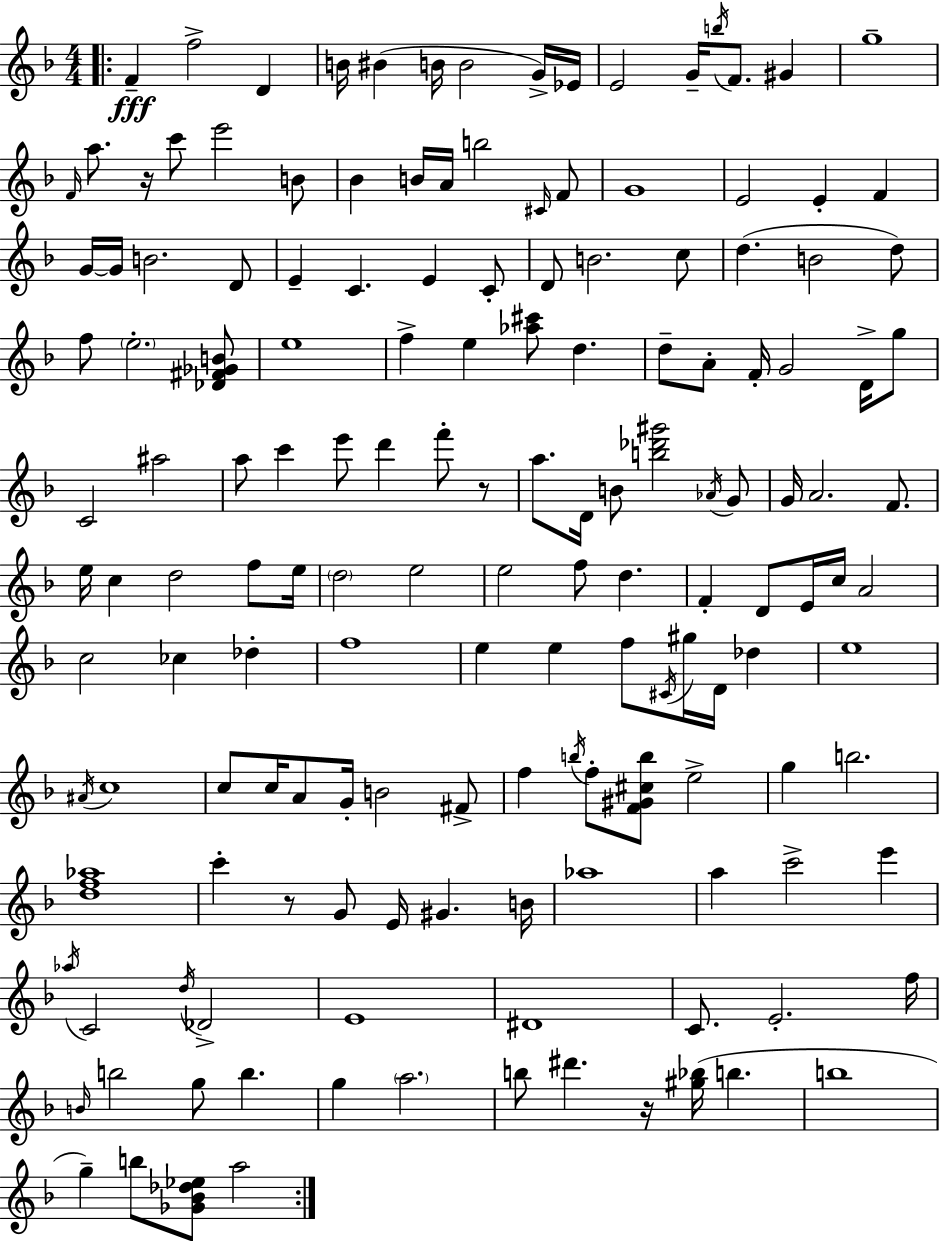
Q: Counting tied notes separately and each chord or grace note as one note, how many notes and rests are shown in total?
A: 154